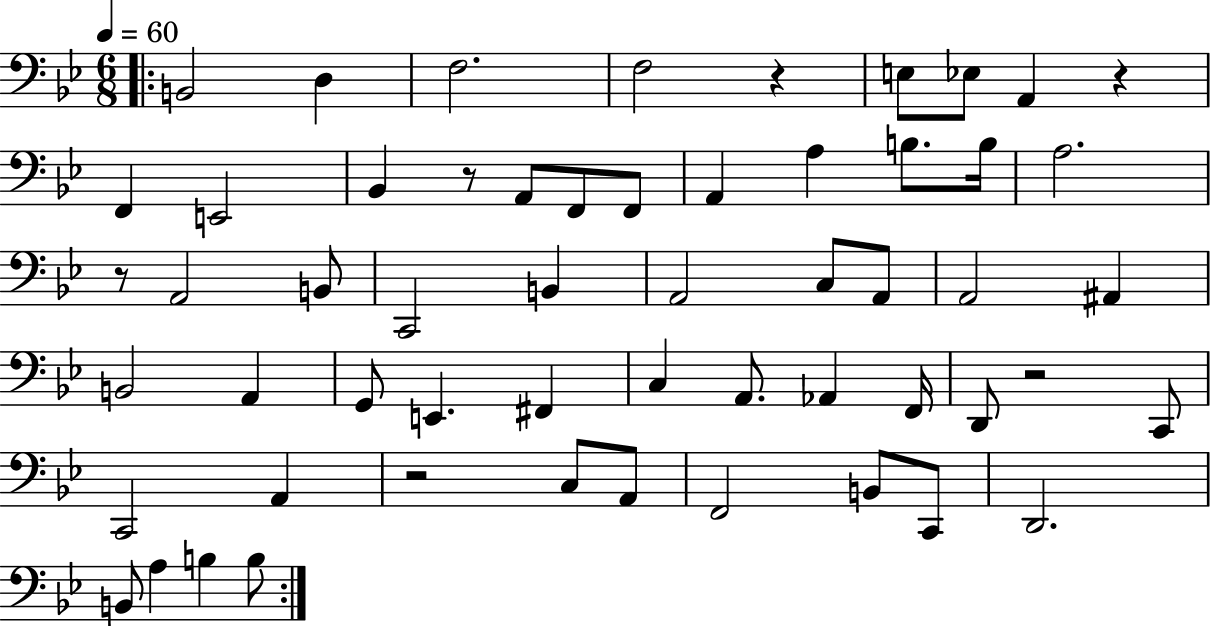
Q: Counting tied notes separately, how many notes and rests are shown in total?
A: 56